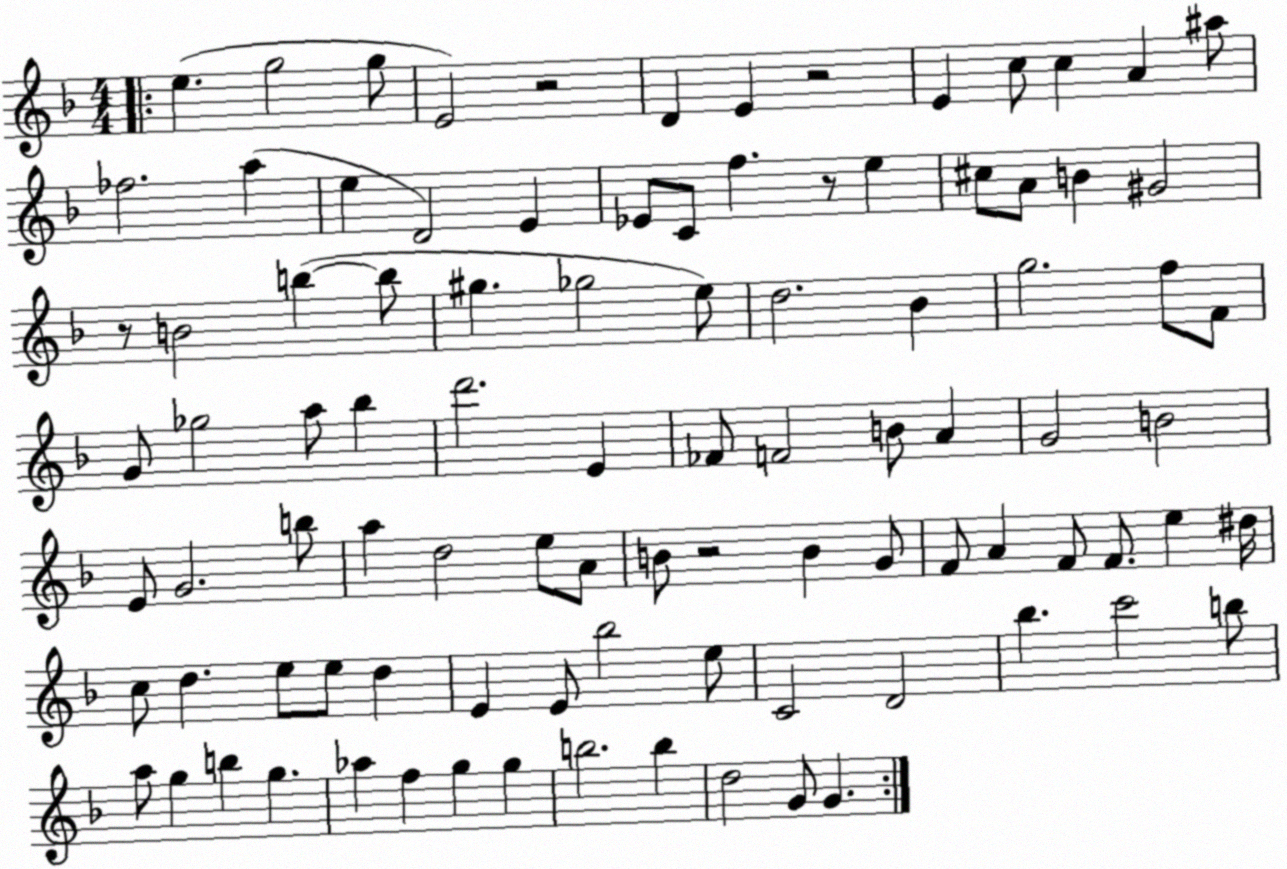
X:1
T:
M:4/4
L:1/8
K:F
|: (e3 g4 g | E4) z4 | D2 E2 z4 | E2 c c2 A2 ^a |
_f6 (a2 | e2 D4) E2 | _E C f3 z =e2 | ^c A =B2 ^G4 |
z =B4 (=b2- =b | ^g3 _g4 e) | d6 B2 | g6 f F |
G _g4 a b2 | d'6 E2 | _F =F4 =B A2 | G4 =B4 |
E G6 =b | a2 d4 e A | =B z4 =B2 G | F A2 F F3/2 e2 ^d/2 |
c d3 e e d2 | E2 E b4 e | C4 D4 | b3 c'4 =b |
a g2 =b2 g3 | _a2 f2 g2 g2 | =b6 =b2 | d4 G G3 :|